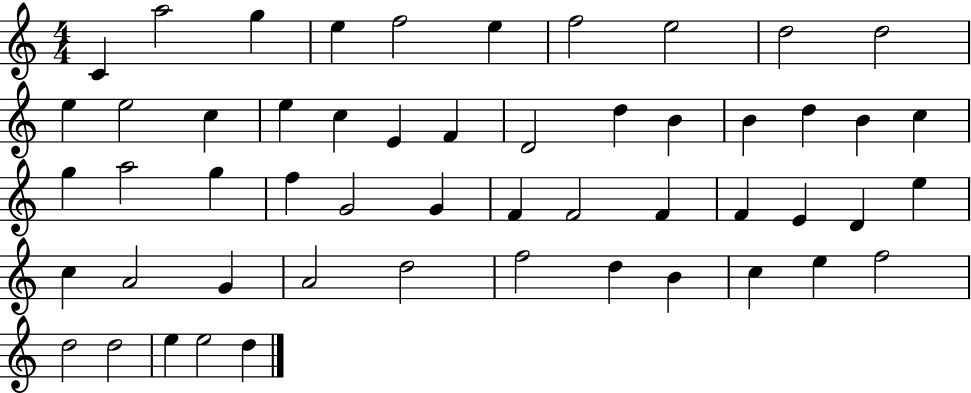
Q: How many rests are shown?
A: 0